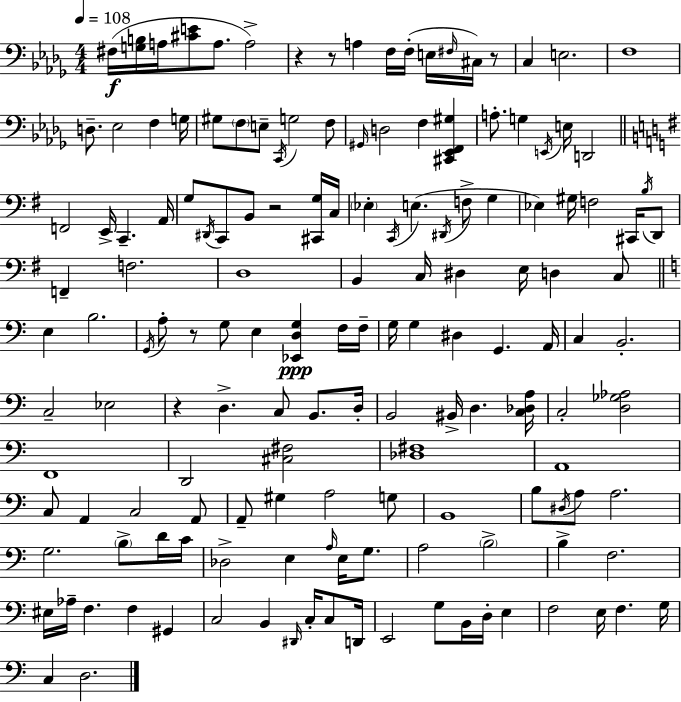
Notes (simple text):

F#3/s [G3,B3]/s A3/s [C#4,E4]/e A3/e. A3/h R/q R/e A3/q F3/s F3/s E3/s {F#3/s} C#3/s R/e C3/q E3/h. F3/w D3/e. Eb3/h F3/q G3/s G#3/e F3/e E3/e {C2/s} G3/h F3/e {G#2/s} D3/h F3/q [C#2,Eb2,F2,G#3]/q A3/e. G3/q {E2/s} E3/s D2/h F2/h E2/s C2/q. A2/s G3/e {D#2/s} C2/e B2/e R/h [C#2,G3]/s C3/s Eb3/q {C2/s} E3/q. {D#2/s} F3/e G3/q Eb3/q G#3/s F3/h C#2/s {B3/s} D2/e F2/q F3/h. D3/w B2/q C3/s D#3/q E3/s D3/q C3/e E3/q B3/h. {G2/s} A3/e R/e G3/e E3/q [Eb2,D3,G3]/q F3/s F3/s G3/s G3/q D#3/q G2/q. A2/s C3/q B2/h. C3/h Eb3/h R/q D3/q. C3/e B2/e. D3/s B2/h B#2/s D3/q. [C3,Db3,A3]/s C3/h [D3,Gb3,Ab3]/h F2/w D2/h [C#3,F#3]/h [Db3,F#3]/w A2/w C3/e A2/q C3/h A2/e A2/e G#3/q A3/h G3/e B2/w B3/e {D#3/s} A3/e A3/h. G3/h. B3/e D4/s C4/s Db3/h E3/q {A3/s} E3/s G3/e. A3/h B3/h B3/q F3/h. E#3/s Ab3/s F3/q. F3/q G#2/q C3/h B2/q {D#2/s} C3/s C3/e D2/s E2/h G3/e B2/s D3/s E3/q F3/h E3/s F3/q. G3/s C3/q D3/h.